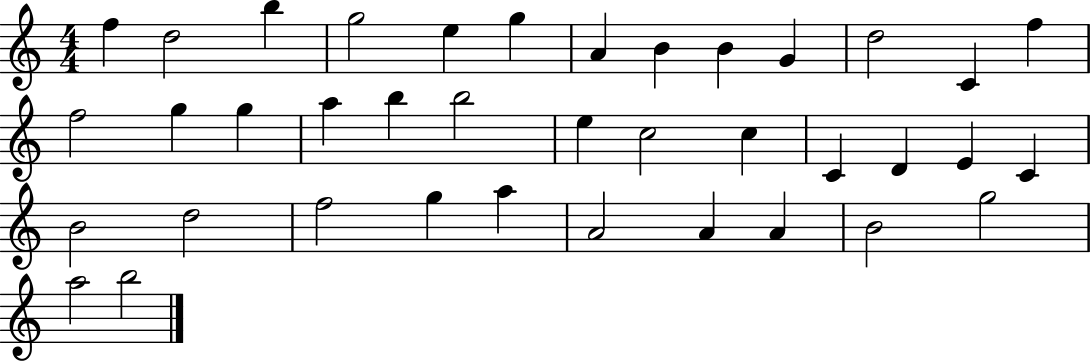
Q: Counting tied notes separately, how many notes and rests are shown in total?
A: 38